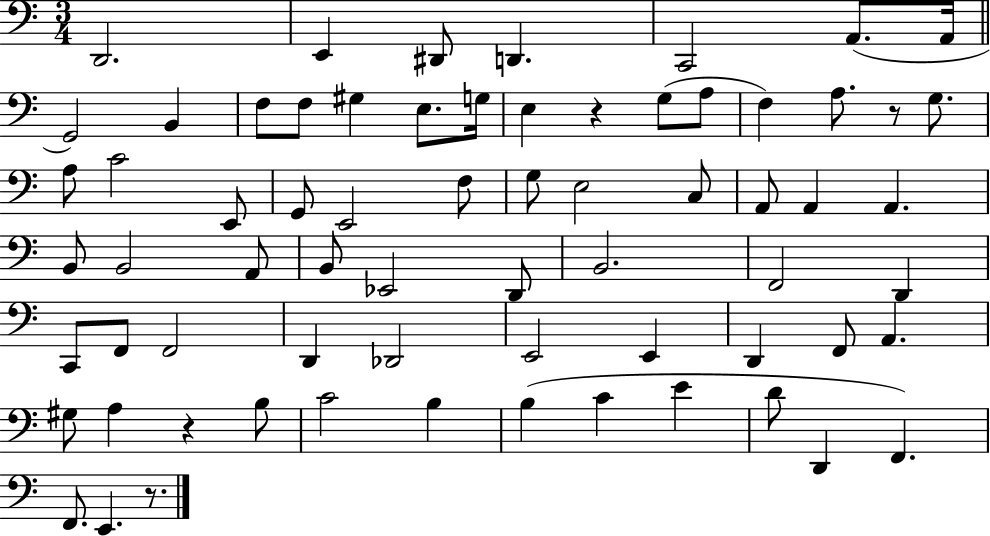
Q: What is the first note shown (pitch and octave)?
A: D2